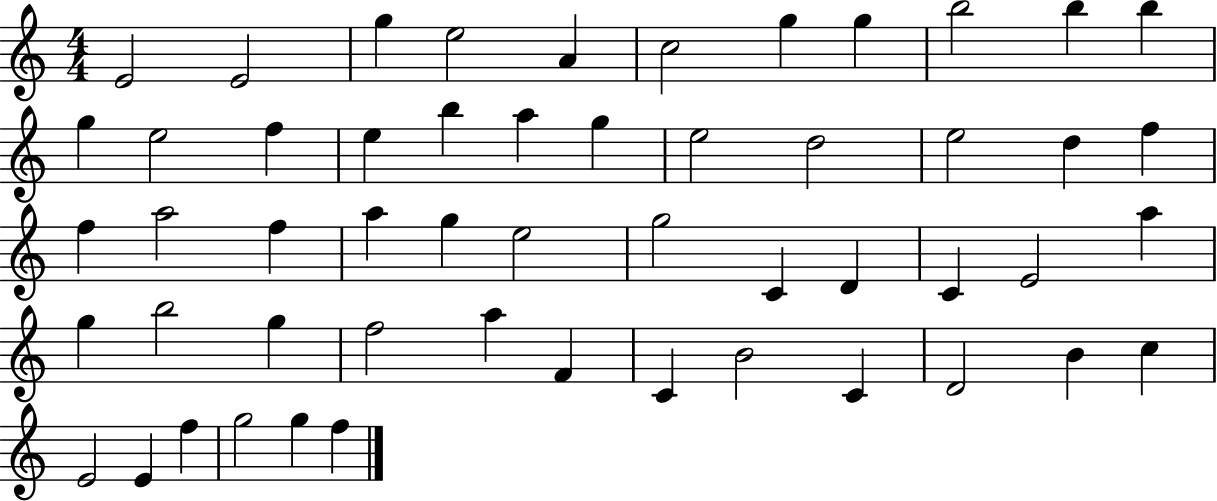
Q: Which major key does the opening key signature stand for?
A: C major